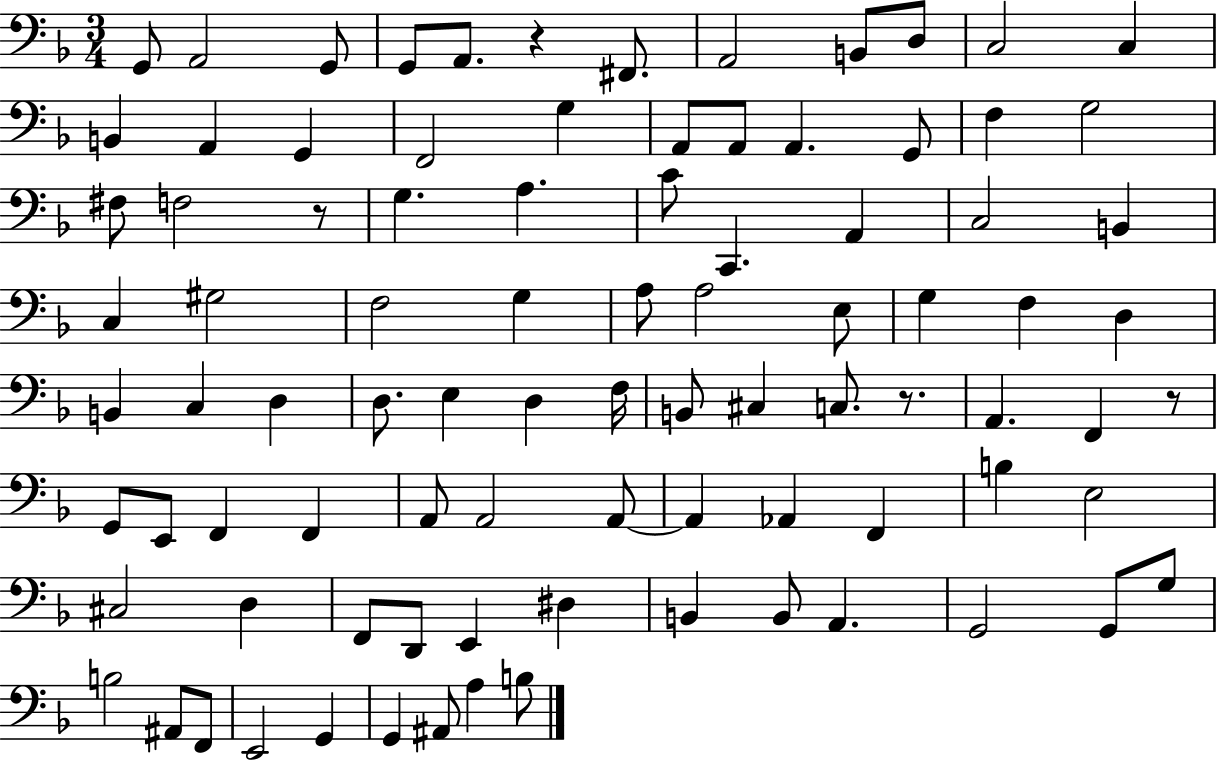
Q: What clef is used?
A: bass